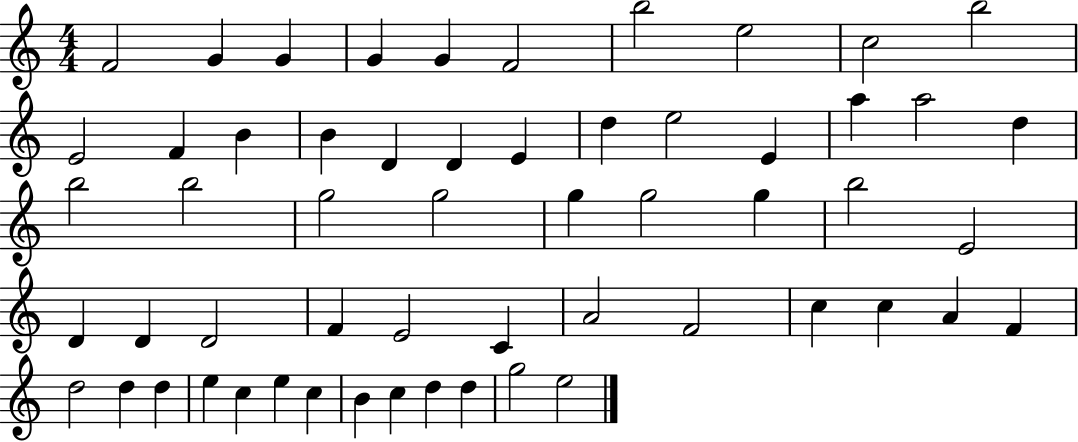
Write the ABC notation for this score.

X:1
T:
M:4/4
L:1/8
K:C
F4 G2 G2 | G2 G2 F4 | b4 e4 | c4 b4 |
E4 F2 B2 | B2 D2 D2 E2 | d2 e4 E2 | a2 a4 d2 |
b4 b4 | g4 g4 | g2 g4 g2 | b4 E4 |
D2 D2 D4 | F2 E4 C2 | A4 F4 | c2 c2 A2 F2 |
d4 d2 d2 | e2 c2 e2 c2 | B2 c2 d2 d2 | g4 e4 |]